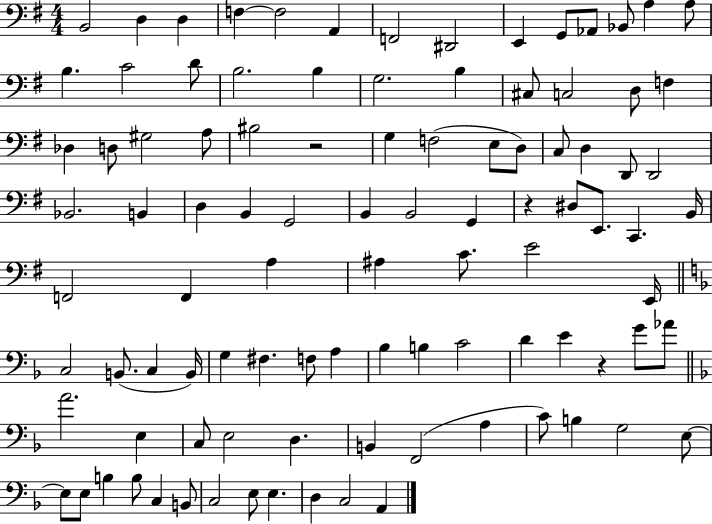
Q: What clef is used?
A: bass